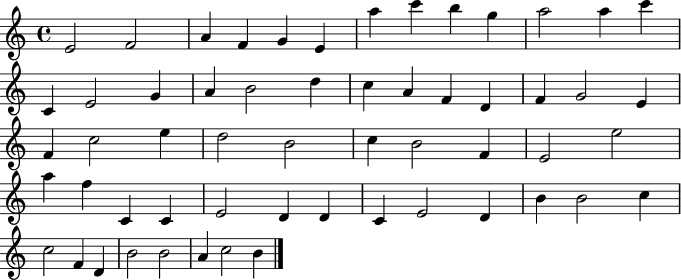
E4/h F4/h A4/q F4/q G4/q E4/q A5/q C6/q B5/q G5/q A5/h A5/q C6/q C4/q E4/h G4/q A4/q B4/h D5/q C5/q A4/q F4/q D4/q F4/q G4/h E4/q F4/q C5/h E5/q D5/h B4/h C5/q B4/h F4/q E4/h E5/h A5/q F5/q C4/q C4/q E4/h D4/q D4/q C4/q E4/h D4/q B4/q B4/h C5/q C5/h F4/q D4/q B4/h B4/h A4/q C5/h B4/q